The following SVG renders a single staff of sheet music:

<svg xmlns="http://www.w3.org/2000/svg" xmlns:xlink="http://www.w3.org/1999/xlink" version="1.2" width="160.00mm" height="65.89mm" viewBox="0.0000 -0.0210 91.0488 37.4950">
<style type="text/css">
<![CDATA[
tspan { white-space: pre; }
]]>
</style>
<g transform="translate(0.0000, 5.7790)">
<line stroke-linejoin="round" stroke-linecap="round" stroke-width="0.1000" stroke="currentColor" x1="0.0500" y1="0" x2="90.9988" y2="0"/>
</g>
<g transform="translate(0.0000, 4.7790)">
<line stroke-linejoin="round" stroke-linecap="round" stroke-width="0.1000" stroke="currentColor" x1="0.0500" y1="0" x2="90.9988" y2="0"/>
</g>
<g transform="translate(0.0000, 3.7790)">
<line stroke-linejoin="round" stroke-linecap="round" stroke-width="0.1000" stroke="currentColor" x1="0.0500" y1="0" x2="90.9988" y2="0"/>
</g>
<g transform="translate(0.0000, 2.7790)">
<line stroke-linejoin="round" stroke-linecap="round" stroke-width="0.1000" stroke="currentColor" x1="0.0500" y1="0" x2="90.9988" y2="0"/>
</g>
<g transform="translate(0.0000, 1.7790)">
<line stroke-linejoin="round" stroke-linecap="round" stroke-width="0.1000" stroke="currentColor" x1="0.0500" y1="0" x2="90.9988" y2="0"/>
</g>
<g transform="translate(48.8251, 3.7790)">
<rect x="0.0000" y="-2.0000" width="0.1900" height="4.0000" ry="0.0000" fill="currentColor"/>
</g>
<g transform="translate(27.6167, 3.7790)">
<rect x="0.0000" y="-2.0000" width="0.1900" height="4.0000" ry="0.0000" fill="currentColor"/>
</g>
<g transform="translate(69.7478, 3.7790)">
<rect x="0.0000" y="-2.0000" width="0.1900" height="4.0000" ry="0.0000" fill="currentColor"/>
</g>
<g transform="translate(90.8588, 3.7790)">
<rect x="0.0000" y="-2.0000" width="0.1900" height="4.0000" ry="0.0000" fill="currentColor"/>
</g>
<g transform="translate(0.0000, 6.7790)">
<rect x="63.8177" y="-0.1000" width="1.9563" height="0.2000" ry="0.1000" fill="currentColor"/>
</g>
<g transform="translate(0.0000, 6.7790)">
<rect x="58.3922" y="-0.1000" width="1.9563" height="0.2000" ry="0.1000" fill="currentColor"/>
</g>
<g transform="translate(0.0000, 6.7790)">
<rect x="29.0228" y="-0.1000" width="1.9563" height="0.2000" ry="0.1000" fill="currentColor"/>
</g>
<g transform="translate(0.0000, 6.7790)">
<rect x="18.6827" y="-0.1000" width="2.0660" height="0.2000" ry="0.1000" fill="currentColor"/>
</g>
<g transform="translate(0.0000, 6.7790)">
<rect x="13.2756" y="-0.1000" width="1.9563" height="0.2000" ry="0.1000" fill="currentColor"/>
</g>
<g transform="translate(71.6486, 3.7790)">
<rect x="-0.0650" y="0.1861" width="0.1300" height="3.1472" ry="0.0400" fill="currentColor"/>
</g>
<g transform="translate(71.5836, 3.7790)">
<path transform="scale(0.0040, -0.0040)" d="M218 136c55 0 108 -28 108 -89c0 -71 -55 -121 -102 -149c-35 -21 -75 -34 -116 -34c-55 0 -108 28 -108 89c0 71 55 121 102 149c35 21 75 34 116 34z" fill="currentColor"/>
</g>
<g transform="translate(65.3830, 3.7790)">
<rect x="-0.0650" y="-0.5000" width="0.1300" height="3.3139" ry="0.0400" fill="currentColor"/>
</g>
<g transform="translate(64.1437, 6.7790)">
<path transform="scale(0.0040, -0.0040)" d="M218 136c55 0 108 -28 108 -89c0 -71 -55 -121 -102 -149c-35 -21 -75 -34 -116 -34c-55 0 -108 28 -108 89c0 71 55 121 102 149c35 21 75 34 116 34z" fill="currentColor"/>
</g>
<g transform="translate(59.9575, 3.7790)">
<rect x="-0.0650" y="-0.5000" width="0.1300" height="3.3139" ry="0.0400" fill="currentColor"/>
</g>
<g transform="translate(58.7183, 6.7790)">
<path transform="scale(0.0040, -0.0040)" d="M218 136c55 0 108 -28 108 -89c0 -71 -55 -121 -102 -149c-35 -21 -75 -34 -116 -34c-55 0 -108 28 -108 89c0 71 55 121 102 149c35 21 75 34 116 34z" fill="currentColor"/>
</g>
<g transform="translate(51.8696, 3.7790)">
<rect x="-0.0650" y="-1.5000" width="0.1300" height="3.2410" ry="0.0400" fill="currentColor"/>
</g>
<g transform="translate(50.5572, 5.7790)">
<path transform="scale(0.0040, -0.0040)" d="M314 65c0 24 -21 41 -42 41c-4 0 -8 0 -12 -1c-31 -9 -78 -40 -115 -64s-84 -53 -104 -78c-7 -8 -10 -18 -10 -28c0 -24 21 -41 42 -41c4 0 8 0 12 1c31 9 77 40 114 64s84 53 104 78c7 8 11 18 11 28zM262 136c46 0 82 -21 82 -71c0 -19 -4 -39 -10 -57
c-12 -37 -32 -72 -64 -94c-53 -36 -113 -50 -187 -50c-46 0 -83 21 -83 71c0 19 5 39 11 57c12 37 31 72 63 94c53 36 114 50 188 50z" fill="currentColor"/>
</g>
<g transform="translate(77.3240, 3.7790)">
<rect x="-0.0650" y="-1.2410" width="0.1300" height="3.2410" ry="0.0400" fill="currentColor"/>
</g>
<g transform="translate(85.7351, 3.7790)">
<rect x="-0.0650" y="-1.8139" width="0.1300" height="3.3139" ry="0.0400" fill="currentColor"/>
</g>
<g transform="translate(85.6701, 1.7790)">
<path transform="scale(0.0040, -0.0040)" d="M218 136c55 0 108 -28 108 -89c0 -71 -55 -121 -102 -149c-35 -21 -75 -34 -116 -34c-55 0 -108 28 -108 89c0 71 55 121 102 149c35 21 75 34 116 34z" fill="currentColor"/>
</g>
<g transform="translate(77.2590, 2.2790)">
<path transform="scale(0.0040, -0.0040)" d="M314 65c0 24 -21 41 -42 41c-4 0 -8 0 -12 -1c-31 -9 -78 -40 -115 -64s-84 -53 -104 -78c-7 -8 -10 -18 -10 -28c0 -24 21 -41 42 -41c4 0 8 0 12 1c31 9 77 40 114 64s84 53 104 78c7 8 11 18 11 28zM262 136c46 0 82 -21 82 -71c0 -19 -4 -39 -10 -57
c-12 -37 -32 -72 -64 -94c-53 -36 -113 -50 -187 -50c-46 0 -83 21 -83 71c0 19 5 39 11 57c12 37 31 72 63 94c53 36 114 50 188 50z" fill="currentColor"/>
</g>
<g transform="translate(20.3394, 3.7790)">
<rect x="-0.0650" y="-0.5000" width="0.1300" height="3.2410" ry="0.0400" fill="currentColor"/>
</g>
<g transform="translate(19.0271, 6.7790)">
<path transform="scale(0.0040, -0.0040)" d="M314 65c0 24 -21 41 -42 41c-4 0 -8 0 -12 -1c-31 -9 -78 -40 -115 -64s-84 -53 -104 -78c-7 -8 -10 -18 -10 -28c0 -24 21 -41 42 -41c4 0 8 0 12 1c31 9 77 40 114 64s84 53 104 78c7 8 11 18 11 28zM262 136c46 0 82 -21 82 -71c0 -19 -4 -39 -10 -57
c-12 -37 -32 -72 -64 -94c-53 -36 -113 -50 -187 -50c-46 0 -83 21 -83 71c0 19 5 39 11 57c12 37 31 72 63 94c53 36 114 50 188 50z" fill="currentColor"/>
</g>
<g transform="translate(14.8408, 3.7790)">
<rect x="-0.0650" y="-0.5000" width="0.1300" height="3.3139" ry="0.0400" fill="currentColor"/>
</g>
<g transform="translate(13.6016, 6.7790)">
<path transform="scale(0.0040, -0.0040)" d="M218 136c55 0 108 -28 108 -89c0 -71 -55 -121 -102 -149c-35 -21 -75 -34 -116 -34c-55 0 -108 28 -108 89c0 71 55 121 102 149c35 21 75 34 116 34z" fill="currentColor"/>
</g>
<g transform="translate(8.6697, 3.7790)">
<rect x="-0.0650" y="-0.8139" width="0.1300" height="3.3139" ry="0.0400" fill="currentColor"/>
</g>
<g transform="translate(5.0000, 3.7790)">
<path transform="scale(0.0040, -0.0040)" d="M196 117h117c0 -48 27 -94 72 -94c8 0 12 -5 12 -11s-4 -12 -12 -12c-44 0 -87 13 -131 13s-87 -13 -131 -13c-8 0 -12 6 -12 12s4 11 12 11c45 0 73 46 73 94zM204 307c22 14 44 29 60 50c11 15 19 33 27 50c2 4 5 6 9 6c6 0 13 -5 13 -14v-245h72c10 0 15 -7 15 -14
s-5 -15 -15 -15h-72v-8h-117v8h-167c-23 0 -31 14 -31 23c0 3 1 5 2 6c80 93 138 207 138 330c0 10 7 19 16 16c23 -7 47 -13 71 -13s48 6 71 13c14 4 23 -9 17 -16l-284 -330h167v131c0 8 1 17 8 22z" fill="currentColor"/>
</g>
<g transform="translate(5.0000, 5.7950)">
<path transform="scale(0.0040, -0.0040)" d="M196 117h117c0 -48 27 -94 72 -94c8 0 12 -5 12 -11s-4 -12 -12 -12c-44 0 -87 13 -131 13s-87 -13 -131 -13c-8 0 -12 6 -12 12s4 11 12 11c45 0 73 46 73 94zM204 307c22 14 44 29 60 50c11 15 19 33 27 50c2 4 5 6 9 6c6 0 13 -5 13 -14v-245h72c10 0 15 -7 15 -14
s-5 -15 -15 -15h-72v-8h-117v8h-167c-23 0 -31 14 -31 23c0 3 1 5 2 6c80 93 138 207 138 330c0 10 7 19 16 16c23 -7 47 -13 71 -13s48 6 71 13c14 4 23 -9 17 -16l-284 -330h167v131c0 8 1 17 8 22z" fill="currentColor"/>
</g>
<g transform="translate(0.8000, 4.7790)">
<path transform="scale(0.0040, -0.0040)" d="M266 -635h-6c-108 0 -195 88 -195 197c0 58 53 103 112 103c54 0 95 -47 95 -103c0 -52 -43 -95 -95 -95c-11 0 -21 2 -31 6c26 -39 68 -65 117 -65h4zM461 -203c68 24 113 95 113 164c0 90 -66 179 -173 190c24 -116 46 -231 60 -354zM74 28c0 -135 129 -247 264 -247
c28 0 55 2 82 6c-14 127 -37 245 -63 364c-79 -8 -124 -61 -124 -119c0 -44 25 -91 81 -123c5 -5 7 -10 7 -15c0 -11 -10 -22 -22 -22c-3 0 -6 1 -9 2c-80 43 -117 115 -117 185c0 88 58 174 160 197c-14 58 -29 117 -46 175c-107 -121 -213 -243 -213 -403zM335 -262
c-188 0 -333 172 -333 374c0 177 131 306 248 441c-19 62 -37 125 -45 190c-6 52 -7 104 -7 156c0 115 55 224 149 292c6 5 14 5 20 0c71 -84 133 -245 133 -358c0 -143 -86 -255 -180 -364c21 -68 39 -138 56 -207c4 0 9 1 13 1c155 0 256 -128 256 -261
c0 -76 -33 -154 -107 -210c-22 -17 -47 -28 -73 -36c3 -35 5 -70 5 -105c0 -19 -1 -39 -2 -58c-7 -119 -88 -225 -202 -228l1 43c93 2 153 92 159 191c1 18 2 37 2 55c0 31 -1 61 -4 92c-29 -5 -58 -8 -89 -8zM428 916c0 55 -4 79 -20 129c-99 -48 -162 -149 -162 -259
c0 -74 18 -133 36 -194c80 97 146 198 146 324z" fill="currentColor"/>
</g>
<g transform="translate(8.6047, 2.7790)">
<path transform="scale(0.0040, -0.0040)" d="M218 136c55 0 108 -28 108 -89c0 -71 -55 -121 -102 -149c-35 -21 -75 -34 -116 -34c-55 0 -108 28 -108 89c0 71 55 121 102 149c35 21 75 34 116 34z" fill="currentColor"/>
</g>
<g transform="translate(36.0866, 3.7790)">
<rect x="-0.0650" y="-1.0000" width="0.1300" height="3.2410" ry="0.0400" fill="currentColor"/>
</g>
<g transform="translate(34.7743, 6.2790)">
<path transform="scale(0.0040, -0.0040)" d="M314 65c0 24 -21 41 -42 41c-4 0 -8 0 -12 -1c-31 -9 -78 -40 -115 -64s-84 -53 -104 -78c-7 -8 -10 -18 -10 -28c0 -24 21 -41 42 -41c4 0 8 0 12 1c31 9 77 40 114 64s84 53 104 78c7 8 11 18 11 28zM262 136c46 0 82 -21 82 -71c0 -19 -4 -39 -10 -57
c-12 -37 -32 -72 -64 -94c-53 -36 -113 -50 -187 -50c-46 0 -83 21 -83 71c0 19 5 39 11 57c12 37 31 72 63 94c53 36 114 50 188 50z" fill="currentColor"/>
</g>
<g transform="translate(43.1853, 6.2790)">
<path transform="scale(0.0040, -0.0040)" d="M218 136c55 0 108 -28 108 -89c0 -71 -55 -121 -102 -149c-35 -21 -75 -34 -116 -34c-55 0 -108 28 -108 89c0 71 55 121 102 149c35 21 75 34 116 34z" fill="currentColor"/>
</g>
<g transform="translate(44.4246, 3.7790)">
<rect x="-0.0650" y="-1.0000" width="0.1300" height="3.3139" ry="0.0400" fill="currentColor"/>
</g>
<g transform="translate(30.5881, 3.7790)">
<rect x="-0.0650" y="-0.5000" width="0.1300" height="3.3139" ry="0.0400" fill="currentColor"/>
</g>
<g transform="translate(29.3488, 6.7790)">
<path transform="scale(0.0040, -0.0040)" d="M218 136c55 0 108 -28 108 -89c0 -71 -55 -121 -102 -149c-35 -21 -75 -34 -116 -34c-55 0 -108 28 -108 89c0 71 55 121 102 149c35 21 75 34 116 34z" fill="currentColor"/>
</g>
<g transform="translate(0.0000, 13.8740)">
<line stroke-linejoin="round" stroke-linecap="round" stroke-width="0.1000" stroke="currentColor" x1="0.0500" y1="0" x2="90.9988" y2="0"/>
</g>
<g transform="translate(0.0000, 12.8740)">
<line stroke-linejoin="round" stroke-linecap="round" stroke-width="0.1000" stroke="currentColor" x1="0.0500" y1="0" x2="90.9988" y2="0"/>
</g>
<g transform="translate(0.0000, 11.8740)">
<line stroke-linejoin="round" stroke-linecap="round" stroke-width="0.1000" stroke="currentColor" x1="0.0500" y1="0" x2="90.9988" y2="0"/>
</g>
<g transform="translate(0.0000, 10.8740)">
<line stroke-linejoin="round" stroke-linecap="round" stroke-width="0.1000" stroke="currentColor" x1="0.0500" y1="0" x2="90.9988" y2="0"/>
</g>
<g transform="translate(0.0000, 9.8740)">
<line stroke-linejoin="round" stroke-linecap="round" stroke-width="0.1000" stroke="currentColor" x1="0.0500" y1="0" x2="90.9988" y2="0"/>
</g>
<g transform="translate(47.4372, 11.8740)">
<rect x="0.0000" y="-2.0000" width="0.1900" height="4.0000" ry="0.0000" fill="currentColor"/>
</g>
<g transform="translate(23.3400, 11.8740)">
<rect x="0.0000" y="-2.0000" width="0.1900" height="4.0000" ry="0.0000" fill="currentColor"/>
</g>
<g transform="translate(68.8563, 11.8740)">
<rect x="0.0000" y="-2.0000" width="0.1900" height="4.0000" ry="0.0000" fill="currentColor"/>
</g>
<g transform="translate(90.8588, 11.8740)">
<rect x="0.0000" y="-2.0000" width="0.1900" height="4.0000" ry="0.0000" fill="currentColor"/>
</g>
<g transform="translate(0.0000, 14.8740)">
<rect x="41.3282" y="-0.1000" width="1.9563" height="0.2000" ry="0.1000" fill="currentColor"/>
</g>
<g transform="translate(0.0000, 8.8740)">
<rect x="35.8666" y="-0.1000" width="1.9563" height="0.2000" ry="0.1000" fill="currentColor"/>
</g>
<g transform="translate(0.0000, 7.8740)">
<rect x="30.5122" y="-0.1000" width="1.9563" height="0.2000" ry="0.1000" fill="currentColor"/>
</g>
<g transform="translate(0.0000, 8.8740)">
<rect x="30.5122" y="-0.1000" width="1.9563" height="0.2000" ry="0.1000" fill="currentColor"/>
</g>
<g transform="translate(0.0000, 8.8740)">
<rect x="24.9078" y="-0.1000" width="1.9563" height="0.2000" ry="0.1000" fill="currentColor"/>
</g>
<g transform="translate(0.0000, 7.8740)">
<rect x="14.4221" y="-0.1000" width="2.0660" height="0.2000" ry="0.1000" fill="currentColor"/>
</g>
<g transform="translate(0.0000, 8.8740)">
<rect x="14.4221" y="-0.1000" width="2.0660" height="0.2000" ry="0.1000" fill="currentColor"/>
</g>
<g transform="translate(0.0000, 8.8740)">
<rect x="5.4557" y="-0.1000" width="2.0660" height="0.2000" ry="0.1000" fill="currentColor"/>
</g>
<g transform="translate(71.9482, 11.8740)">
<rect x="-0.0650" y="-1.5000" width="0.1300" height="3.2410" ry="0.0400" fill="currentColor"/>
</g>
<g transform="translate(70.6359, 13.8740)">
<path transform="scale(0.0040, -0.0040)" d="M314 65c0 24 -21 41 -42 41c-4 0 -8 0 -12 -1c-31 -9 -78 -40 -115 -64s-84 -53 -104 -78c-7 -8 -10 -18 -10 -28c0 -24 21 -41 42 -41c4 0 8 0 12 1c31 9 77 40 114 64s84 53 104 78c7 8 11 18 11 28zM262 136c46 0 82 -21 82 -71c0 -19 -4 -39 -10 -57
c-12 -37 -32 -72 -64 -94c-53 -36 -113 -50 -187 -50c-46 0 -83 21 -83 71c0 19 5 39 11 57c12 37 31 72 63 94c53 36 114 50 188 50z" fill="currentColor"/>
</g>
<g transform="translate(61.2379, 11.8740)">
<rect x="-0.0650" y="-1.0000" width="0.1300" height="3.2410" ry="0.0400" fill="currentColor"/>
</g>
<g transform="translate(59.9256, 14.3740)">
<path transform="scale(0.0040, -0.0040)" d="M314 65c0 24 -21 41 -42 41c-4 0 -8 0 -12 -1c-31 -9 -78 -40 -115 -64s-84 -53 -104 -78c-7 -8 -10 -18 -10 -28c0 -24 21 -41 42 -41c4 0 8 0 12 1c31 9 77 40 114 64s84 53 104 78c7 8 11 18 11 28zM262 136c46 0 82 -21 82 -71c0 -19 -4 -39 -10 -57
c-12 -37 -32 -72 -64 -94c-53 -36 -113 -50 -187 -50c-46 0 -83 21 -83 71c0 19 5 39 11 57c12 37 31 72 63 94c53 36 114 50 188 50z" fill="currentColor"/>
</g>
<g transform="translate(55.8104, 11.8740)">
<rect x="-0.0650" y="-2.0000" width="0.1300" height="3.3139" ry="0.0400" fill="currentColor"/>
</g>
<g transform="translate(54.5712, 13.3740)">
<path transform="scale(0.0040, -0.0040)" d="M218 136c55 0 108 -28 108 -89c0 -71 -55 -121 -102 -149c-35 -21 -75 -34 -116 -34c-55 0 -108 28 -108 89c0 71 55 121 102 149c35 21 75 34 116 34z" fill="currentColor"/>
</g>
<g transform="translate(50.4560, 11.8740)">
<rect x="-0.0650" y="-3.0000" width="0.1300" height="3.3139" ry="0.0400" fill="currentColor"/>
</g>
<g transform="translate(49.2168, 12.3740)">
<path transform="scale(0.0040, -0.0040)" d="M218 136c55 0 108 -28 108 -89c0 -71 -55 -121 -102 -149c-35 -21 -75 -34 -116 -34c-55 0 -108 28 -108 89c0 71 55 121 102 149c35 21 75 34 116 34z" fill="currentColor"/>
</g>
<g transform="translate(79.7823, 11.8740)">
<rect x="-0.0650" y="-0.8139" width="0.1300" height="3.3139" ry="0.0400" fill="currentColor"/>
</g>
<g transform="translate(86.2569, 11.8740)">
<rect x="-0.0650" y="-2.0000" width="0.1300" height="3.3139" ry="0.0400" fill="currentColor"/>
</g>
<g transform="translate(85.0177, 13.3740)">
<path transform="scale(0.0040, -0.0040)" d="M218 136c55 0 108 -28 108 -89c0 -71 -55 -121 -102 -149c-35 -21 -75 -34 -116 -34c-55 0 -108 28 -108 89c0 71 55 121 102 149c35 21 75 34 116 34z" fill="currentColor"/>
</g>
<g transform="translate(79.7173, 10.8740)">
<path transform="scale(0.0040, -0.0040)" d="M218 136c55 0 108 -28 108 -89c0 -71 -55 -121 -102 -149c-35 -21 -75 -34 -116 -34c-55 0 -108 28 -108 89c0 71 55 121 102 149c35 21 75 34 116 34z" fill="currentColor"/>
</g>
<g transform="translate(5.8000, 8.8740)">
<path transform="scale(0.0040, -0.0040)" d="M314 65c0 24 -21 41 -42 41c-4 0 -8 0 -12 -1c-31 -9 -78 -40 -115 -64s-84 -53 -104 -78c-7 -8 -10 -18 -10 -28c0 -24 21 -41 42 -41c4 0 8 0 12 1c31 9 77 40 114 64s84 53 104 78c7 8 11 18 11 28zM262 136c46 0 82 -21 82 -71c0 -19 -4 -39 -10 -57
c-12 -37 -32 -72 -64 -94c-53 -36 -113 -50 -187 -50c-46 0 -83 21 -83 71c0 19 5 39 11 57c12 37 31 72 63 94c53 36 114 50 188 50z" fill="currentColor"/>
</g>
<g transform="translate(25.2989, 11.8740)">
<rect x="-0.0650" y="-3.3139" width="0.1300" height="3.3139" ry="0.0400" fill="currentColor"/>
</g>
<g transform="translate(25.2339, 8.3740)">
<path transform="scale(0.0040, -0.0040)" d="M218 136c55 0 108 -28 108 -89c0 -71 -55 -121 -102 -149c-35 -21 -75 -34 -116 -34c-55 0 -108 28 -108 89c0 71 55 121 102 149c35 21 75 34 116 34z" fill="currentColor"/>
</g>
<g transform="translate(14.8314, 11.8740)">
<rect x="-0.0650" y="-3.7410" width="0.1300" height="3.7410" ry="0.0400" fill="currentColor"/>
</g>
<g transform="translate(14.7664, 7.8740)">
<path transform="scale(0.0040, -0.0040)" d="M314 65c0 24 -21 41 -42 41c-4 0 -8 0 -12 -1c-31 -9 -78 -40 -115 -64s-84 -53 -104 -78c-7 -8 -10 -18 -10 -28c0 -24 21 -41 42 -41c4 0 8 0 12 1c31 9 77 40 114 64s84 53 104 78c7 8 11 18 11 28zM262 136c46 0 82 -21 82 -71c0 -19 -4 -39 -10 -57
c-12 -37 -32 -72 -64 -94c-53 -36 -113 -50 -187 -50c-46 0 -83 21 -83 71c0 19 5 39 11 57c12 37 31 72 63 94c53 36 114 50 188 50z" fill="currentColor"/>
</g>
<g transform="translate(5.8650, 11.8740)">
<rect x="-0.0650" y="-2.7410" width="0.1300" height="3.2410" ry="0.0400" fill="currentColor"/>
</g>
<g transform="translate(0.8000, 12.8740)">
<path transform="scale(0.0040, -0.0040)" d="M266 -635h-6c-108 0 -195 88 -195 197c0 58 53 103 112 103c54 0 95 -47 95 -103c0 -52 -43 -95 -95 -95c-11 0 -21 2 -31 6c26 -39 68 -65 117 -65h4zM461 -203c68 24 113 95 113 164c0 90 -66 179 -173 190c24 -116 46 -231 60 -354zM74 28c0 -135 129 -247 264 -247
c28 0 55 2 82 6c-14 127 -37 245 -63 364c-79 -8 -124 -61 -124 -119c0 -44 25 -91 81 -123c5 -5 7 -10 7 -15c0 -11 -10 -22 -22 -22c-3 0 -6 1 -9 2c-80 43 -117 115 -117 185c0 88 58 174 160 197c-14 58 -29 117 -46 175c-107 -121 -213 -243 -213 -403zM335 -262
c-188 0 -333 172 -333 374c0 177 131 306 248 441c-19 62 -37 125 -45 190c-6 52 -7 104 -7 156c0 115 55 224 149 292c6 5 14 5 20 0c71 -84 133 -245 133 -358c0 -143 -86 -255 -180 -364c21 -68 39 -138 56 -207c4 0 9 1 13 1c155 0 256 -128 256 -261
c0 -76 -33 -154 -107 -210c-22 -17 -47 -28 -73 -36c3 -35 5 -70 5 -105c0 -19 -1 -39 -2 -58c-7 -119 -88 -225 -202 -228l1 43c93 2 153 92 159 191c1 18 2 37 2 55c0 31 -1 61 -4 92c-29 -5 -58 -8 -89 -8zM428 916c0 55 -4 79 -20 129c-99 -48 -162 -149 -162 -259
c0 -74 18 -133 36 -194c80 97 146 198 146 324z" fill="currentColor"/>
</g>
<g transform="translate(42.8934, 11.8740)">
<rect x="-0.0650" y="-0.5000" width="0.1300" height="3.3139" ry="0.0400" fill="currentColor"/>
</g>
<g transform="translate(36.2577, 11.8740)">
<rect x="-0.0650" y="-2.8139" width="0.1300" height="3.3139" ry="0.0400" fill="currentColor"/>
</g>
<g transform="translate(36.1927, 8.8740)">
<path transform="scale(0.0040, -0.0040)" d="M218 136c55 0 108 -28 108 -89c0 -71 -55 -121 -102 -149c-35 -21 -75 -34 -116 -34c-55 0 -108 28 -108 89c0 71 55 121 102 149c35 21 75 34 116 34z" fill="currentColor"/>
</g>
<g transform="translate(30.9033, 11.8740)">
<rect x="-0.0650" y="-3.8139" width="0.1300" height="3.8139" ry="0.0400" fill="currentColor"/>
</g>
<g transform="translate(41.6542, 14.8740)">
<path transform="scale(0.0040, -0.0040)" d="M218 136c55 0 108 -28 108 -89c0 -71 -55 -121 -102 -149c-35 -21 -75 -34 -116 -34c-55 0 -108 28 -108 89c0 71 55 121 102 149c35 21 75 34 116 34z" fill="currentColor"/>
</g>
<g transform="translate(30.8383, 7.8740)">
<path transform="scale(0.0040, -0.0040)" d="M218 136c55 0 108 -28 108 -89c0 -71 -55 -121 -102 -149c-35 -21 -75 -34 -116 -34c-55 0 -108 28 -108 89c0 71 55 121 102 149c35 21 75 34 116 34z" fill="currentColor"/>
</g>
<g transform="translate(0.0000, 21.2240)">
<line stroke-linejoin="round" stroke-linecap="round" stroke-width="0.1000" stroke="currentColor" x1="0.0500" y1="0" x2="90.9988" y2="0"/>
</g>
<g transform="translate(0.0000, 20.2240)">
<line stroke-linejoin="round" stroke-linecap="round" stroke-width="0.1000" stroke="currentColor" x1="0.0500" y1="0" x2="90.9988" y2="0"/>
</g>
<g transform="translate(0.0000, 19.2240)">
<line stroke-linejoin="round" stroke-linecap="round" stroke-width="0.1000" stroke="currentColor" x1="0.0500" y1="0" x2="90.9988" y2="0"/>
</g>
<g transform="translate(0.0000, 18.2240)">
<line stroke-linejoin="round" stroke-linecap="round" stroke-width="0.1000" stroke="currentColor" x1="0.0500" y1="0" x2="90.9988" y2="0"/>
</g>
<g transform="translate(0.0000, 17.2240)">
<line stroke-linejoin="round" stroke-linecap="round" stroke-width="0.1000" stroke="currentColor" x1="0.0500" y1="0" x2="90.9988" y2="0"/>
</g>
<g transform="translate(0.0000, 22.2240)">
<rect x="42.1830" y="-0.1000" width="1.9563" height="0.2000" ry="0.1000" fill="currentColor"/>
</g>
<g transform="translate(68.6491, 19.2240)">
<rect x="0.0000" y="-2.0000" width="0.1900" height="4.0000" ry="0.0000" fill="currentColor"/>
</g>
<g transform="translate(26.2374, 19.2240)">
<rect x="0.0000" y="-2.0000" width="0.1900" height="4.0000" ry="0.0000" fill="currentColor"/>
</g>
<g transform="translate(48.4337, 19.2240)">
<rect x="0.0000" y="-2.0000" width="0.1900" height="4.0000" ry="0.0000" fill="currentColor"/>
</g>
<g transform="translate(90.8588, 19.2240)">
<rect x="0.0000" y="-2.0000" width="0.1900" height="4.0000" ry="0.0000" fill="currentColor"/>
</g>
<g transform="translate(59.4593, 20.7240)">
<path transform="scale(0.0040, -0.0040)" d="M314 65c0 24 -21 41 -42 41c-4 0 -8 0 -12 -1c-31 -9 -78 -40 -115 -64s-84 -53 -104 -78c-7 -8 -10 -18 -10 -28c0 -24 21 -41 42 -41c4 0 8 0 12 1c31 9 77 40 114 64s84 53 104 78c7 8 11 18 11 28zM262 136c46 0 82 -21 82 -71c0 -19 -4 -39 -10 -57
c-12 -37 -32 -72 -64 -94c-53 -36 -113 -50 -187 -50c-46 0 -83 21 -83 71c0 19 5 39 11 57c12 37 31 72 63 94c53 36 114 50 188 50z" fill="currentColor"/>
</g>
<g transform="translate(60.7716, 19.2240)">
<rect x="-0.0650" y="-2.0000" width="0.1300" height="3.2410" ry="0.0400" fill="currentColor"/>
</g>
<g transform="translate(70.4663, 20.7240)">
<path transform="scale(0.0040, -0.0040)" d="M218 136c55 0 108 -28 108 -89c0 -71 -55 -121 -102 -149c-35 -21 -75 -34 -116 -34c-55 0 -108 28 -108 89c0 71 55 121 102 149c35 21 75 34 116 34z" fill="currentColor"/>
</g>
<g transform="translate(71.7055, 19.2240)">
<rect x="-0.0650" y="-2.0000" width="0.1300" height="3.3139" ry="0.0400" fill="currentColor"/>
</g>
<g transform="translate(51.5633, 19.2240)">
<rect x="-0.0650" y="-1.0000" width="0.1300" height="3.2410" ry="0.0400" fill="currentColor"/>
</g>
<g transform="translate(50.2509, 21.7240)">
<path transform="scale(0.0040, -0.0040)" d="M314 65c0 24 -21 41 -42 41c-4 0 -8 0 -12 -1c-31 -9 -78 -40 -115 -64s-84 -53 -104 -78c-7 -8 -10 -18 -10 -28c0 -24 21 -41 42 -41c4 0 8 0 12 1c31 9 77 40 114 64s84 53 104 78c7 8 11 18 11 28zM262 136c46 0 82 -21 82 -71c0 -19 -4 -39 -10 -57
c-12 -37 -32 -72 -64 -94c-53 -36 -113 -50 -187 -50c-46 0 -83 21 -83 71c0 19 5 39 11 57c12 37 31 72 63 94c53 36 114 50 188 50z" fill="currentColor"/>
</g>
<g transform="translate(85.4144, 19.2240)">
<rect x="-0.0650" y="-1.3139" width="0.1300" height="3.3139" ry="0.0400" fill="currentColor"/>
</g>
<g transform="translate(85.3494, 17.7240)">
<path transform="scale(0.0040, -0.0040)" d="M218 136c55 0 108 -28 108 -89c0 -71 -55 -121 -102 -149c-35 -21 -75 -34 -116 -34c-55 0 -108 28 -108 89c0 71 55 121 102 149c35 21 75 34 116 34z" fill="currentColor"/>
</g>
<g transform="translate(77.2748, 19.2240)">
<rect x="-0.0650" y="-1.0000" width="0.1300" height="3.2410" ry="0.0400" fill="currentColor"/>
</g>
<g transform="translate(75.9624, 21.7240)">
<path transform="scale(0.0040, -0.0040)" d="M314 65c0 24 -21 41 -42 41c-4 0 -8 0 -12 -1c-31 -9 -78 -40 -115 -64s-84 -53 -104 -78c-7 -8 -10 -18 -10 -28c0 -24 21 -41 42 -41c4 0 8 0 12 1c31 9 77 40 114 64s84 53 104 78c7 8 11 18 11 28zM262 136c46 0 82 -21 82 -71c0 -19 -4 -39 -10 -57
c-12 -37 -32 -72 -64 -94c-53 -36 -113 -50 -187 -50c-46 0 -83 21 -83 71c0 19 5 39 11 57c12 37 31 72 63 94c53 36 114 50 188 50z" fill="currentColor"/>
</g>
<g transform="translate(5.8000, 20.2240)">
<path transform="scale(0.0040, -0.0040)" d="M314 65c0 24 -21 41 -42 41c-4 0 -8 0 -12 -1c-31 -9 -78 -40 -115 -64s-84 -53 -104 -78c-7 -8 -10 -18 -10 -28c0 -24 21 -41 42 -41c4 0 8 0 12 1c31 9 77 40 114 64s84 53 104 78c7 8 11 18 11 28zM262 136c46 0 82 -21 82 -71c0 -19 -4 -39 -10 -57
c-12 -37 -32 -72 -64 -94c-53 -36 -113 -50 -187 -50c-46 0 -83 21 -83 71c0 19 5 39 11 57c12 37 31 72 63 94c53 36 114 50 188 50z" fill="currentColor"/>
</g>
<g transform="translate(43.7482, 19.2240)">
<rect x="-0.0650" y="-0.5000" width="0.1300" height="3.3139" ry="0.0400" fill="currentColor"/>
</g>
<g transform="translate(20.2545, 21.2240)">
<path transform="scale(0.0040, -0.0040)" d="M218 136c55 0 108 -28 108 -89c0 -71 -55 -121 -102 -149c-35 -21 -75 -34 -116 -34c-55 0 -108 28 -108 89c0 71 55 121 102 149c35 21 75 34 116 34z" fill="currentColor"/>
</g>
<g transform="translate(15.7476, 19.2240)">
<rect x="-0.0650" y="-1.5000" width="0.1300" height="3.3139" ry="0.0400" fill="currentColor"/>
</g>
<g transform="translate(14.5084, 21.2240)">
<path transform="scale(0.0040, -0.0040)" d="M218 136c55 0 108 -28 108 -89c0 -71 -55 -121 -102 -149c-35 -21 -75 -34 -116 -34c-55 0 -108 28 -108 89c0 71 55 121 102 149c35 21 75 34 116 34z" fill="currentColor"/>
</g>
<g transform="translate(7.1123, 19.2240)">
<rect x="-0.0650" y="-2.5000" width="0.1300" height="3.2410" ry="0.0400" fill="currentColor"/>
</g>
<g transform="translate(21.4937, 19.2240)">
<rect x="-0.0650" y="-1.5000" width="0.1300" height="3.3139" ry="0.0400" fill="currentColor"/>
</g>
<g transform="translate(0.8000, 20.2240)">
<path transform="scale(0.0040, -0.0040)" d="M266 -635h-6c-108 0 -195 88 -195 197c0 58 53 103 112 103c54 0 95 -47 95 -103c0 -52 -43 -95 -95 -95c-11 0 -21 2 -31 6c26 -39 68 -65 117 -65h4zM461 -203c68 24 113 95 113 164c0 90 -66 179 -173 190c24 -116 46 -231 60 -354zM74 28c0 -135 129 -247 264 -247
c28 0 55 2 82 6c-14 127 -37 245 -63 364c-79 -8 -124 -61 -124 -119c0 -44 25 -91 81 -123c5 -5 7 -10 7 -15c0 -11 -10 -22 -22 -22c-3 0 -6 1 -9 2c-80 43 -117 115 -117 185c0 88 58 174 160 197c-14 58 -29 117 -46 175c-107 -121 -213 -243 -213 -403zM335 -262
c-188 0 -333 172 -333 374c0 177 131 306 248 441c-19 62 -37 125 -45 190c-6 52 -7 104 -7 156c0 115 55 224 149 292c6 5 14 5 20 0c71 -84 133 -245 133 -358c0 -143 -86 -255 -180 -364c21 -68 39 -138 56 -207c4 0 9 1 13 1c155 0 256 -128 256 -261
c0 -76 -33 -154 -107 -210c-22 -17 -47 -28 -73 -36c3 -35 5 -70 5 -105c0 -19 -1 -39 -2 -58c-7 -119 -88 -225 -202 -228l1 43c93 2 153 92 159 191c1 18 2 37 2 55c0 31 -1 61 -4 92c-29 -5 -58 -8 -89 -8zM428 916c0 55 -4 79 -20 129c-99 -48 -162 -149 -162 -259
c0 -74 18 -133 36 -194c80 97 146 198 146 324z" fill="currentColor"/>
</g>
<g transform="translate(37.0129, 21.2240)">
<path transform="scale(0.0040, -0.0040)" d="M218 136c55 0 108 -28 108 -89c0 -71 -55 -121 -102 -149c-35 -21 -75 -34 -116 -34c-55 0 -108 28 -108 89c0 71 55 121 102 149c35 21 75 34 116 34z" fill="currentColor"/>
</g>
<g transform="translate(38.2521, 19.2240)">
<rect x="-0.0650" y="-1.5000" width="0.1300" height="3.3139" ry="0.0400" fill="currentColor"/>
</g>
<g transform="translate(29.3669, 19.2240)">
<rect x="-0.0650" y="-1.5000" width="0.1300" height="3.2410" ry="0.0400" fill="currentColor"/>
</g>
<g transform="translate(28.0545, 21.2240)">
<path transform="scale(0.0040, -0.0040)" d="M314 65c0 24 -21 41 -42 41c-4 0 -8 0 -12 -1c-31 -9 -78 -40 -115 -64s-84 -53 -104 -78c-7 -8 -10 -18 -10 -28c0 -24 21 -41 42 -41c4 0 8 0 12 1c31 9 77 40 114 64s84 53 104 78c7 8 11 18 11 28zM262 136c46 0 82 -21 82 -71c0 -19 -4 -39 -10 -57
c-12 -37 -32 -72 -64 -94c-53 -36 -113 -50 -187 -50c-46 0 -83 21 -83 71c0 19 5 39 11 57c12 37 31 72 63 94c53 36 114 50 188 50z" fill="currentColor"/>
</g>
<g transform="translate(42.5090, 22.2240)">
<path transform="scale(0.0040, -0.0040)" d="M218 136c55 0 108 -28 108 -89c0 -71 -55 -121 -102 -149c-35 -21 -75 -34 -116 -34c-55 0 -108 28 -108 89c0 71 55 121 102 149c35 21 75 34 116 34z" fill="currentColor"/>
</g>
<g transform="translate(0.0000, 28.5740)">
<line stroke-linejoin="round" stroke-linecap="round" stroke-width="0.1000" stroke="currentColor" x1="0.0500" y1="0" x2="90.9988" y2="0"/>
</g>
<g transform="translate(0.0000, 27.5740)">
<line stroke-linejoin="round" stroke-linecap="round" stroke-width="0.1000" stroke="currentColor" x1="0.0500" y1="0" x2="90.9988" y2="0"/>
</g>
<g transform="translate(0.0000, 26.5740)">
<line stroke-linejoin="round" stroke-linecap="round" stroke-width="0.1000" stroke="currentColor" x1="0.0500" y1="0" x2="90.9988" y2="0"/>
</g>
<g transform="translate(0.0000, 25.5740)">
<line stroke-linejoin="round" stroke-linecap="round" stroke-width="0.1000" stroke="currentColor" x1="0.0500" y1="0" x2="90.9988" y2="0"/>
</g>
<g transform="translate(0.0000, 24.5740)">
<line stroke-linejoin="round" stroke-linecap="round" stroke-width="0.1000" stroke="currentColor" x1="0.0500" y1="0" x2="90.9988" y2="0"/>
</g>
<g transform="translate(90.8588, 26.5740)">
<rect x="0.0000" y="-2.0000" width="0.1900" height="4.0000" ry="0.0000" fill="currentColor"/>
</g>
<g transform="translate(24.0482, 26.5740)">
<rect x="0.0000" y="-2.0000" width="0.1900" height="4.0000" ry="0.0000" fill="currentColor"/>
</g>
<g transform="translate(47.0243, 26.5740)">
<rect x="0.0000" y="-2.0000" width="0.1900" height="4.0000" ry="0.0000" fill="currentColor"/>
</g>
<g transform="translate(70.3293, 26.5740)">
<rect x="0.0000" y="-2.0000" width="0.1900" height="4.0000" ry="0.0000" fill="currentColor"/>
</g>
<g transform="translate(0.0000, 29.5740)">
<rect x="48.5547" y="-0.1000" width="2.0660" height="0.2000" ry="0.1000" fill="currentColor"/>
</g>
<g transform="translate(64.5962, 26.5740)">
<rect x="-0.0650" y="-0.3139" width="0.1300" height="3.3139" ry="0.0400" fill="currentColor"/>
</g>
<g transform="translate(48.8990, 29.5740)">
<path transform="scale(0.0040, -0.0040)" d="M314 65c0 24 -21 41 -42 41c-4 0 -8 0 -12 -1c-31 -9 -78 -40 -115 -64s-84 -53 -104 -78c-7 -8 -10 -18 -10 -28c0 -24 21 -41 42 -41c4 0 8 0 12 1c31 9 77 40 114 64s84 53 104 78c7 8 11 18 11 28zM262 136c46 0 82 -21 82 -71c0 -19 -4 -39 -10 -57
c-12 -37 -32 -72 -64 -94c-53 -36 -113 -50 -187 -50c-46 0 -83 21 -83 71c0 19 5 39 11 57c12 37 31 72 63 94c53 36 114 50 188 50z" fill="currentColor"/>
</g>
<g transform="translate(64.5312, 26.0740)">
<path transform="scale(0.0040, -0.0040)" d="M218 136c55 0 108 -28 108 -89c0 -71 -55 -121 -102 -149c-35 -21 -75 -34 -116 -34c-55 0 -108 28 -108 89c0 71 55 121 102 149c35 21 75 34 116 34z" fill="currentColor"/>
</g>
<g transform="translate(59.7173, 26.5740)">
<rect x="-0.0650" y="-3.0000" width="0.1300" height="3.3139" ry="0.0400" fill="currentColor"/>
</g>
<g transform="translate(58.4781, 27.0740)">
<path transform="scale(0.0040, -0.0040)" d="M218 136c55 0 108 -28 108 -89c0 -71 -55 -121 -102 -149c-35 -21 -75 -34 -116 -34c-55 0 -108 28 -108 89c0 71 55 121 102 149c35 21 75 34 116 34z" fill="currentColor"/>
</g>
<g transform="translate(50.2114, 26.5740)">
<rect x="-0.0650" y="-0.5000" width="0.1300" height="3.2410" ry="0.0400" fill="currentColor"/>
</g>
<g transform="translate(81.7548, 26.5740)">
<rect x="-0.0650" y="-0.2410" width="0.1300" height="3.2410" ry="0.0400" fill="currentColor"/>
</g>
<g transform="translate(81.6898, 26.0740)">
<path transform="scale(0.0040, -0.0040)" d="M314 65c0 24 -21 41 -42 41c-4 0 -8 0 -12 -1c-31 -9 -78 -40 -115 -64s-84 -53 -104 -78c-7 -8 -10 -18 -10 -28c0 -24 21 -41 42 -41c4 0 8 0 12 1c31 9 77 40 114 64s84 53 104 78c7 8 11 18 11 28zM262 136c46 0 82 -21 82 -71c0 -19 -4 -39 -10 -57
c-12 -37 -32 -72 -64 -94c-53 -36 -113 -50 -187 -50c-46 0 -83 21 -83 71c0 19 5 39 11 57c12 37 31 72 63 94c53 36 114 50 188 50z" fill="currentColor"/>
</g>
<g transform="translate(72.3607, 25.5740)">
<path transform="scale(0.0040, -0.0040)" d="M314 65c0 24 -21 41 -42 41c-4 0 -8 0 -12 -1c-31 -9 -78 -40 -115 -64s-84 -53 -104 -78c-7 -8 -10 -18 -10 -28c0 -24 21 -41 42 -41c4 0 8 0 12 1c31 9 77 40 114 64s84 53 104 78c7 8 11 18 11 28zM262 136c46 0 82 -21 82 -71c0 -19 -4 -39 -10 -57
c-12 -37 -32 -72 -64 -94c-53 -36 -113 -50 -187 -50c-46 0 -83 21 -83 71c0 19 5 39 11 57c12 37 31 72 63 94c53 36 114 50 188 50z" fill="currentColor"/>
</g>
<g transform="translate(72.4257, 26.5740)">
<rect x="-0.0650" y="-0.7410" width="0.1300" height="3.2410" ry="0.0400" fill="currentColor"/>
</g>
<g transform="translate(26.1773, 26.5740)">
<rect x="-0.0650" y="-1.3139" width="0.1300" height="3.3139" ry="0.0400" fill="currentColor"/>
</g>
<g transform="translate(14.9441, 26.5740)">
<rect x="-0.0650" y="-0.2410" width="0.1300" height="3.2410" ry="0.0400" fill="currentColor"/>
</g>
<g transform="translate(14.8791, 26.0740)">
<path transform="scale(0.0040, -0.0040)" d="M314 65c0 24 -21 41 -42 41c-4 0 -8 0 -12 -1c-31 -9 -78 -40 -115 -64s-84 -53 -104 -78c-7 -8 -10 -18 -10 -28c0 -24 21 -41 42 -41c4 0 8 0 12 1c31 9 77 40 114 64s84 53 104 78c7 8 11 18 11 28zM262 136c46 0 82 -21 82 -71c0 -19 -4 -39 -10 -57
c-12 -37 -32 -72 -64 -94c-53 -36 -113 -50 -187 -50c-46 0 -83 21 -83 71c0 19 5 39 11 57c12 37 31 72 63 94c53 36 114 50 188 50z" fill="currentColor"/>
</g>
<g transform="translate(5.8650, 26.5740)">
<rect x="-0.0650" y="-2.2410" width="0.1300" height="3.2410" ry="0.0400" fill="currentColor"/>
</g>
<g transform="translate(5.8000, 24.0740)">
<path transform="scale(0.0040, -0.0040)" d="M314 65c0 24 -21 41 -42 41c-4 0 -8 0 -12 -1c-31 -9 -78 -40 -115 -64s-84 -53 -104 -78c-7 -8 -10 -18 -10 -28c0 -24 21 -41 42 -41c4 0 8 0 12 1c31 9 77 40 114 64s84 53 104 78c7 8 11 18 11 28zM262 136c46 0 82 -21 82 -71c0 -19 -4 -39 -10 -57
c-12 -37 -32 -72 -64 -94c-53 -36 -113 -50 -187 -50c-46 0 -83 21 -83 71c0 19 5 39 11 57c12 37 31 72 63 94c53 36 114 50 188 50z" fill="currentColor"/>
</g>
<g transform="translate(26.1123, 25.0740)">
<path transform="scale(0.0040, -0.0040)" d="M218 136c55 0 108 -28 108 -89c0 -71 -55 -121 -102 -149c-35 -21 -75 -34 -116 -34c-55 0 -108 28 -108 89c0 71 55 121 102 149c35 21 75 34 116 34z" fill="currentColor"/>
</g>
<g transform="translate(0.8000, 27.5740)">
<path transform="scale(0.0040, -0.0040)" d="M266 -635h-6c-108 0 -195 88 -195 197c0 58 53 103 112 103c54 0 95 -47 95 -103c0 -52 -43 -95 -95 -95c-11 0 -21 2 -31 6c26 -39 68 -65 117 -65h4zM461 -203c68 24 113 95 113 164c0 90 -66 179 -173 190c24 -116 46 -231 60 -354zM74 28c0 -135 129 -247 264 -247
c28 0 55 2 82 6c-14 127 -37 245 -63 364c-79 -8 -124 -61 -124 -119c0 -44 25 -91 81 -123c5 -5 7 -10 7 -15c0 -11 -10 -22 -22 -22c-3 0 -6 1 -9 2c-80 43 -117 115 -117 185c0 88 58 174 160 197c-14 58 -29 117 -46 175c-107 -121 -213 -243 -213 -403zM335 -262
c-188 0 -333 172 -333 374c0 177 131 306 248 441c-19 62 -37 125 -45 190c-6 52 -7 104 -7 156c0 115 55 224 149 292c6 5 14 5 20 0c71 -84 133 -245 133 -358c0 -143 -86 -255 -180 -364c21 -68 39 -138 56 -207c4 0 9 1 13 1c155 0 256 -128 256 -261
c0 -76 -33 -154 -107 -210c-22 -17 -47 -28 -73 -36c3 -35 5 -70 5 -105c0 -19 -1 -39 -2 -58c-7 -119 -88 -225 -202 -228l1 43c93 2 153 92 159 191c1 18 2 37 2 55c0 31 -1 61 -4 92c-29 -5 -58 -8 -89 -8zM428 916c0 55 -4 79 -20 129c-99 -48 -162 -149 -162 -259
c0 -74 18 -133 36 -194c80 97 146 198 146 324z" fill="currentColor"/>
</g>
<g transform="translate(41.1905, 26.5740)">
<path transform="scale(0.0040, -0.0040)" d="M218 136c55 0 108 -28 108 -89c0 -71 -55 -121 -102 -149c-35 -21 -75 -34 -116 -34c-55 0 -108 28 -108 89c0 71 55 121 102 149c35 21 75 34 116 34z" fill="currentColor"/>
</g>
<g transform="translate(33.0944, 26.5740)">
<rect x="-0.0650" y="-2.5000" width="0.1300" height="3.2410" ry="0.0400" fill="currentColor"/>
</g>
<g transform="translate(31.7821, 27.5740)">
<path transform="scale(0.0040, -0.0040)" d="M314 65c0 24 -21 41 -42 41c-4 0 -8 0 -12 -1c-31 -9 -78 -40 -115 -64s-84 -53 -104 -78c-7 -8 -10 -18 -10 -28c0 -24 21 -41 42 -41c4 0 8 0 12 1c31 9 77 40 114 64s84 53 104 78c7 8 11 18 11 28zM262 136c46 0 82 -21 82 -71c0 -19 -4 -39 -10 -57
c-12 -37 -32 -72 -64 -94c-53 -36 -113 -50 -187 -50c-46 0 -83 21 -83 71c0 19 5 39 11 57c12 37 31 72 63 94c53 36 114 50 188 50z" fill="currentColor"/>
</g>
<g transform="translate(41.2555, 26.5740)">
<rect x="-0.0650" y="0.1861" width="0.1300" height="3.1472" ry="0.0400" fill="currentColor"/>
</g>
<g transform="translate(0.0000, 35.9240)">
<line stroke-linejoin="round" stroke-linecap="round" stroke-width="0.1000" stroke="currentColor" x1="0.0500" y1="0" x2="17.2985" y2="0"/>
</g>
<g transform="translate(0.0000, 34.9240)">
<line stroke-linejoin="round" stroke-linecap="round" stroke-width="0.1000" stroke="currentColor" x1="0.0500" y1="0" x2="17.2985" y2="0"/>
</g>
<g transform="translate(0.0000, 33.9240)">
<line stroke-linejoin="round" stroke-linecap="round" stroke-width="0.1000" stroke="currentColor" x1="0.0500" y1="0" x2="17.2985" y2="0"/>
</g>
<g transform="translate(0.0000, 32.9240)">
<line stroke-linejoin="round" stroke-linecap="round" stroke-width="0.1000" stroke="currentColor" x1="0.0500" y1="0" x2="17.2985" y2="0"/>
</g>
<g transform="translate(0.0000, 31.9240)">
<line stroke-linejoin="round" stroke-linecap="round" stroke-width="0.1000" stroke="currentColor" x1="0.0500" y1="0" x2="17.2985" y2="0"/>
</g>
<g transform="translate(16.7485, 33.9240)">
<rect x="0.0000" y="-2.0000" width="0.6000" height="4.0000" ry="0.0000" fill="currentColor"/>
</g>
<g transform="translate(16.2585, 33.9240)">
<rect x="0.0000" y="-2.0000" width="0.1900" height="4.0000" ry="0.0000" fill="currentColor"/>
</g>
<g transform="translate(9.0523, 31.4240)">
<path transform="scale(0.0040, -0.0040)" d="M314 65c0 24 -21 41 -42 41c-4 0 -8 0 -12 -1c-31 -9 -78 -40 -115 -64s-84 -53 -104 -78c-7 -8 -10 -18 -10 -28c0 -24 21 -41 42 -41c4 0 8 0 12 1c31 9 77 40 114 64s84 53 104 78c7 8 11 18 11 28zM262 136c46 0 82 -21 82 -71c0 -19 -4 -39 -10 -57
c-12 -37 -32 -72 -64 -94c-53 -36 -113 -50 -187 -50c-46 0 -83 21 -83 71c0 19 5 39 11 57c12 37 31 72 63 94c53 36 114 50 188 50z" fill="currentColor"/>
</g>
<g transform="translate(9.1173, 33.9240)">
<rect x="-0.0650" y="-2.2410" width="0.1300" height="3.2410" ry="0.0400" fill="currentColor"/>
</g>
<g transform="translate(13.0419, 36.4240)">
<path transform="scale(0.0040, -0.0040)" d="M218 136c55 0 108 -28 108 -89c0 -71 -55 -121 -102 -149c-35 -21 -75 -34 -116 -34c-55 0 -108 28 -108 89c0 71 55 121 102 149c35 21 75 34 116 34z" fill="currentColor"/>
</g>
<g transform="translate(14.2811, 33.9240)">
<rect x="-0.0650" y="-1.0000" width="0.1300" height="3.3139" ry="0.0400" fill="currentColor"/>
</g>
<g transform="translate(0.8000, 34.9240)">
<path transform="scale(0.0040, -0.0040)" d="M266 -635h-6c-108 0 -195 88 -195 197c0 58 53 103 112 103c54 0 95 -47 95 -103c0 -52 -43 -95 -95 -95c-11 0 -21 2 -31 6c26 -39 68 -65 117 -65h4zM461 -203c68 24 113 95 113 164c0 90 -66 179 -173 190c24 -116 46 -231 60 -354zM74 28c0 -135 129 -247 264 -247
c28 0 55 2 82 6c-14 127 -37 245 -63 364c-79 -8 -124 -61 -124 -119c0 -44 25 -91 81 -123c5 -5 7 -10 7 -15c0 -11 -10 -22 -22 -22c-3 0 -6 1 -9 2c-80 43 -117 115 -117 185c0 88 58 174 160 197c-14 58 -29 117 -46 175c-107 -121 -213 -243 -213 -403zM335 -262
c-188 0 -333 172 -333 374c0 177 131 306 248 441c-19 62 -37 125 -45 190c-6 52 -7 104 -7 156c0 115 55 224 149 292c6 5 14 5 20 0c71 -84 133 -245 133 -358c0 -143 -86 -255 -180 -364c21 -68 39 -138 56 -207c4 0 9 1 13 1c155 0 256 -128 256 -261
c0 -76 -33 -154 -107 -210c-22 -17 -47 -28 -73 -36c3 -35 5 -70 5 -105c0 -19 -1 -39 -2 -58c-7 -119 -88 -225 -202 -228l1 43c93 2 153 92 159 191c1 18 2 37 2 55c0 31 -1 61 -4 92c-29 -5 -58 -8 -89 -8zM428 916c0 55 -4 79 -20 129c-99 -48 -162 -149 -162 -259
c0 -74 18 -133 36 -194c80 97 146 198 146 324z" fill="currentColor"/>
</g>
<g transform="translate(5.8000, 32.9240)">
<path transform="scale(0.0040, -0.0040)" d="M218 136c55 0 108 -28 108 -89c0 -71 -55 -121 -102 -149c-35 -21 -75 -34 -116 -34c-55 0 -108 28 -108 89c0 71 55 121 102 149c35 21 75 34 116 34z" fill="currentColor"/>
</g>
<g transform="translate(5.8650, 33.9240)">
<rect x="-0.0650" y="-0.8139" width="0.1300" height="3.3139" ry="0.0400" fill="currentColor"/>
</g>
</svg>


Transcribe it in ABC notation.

X:1
T:
M:4/4
L:1/8
K:C
d2 C2 C4 | C2 D4 D2 | E4 C2 C2 | B2 e4 f2 |
a4 c'4 | b2 c'2 a2 C2 | A2 F2 D4 | E4 d2 F2 |
G4 E2 E2 | E4 E2 C2 | D4 F4 | F2 D4 e2 |
g4 c4 | e2 G4 B2 | C4 A2 c2 | d4 c4 |
d2 g4 D2 |]